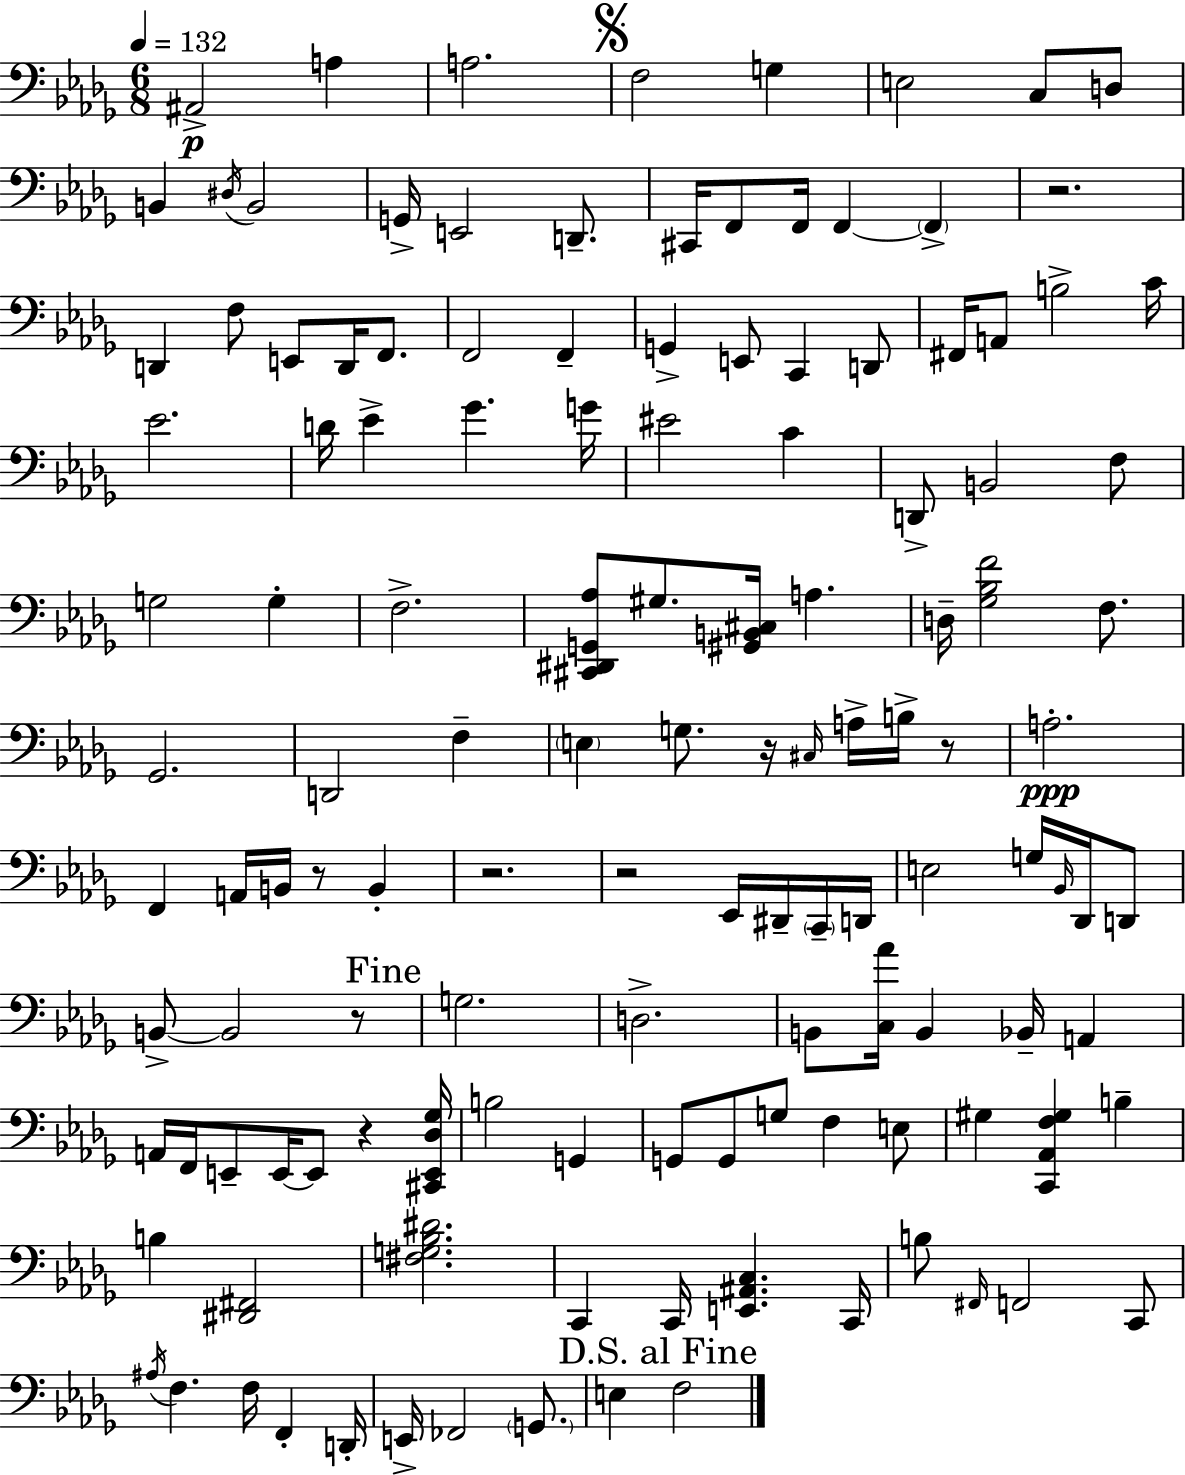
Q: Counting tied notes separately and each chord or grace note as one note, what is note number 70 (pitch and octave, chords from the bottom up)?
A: C2